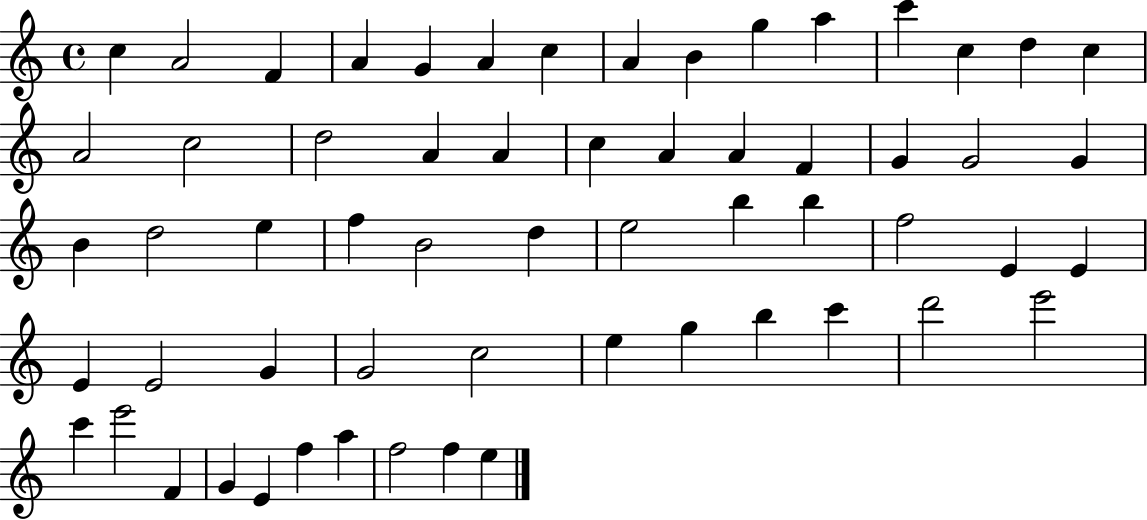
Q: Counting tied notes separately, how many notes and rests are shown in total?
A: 60